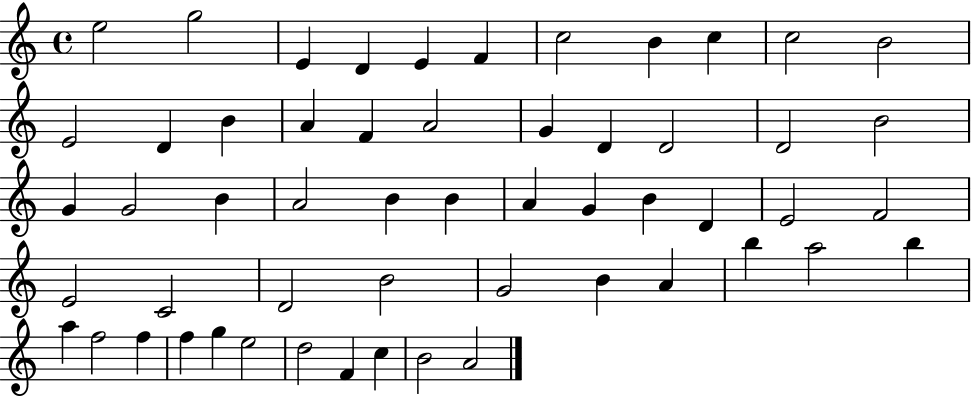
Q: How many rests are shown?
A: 0